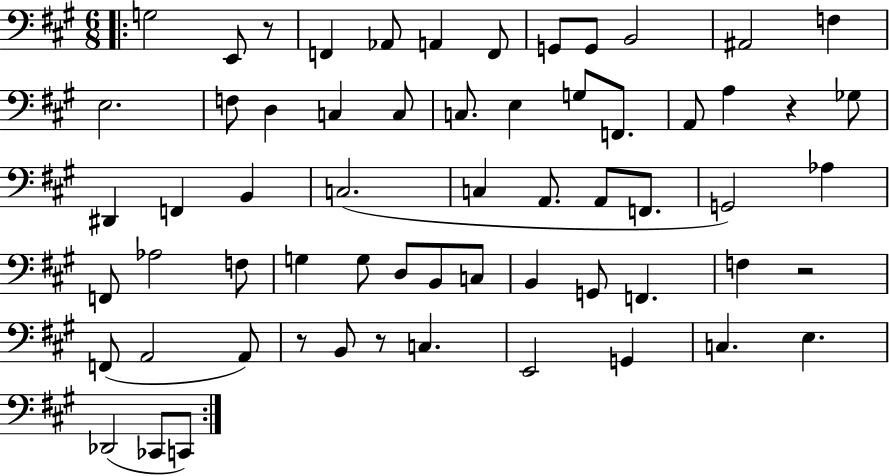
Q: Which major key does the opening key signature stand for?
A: A major